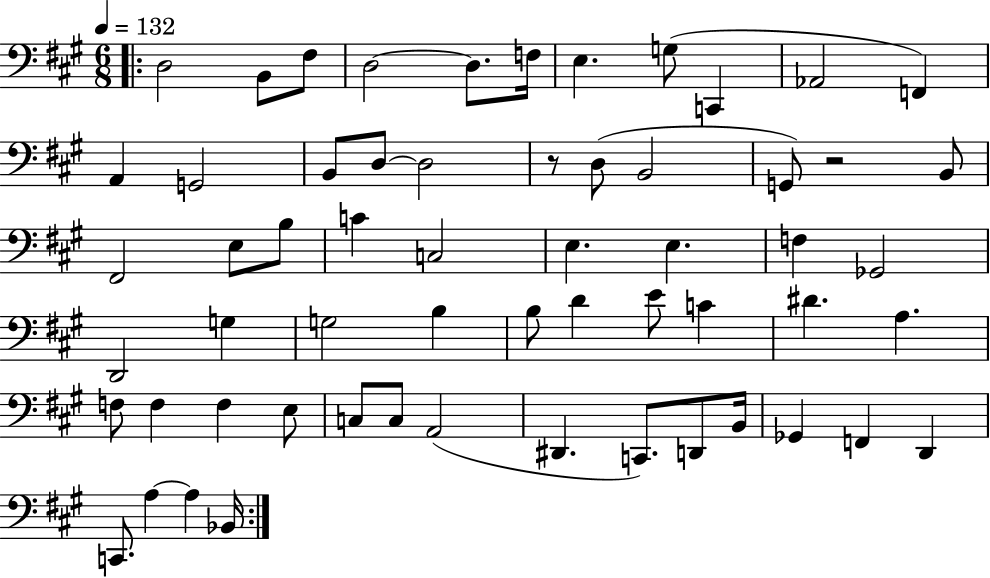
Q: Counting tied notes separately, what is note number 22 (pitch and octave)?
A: E3